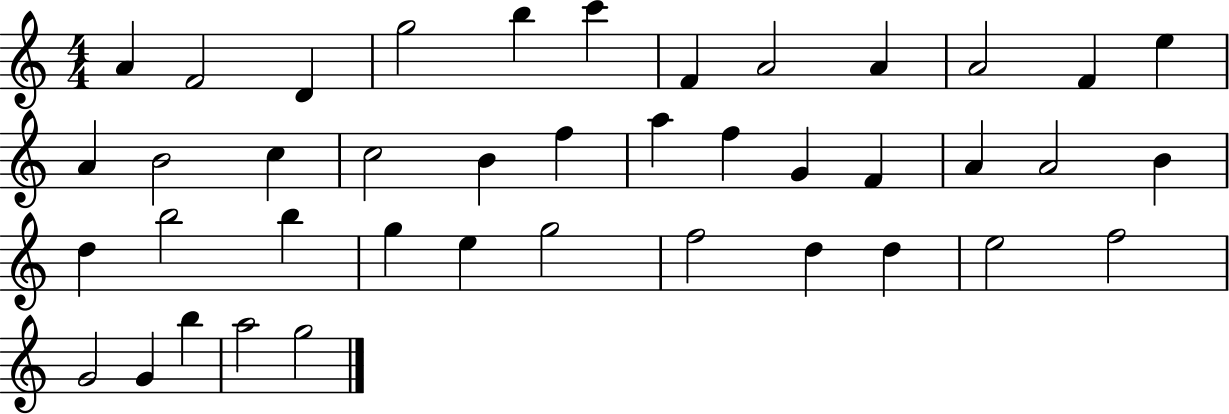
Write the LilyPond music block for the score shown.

{
  \clef treble
  \numericTimeSignature
  \time 4/4
  \key c \major
  a'4 f'2 d'4 | g''2 b''4 c'''4 | f'4 a'2 a'4 | a'2 f'4 e''4 | \break a'4 b'2 c''4 | c''2 b'4 f''4 | a''4 f''4 g'4 f'4 | a'4 a'2 b'4 | \break d''4 b''2 b''4 | g''4 e''4 g''2 | f''2 d''4 d''4 | e''2 f''2 | \break g'2 g'4 b''4 | a''2 g''2 | \bar "|."
}